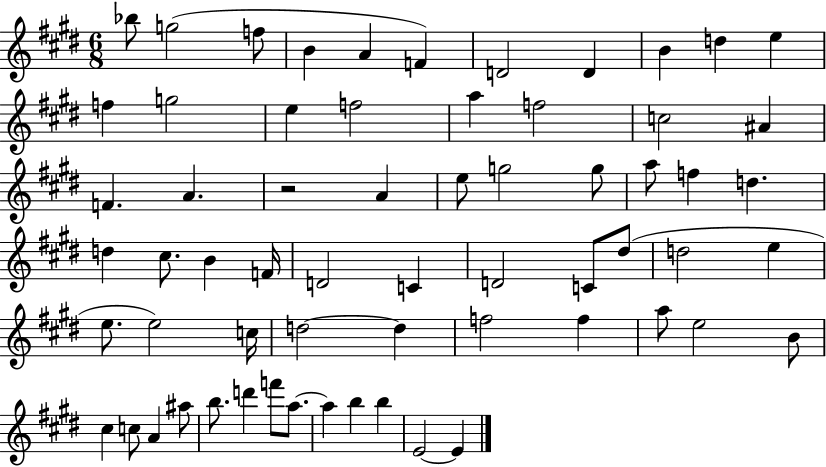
X:1
T:
M:6/8
L:1/8
K:E
_b (=g4 =f | B2 A2 =F2) | =D4 =D2 | B2 =d2 e2 |
=f2 =g4 | e2 =f4 | a2 =f4 | =c4 ^A2 |
=F3 A3 | z4 A2 | e =g4 =g | a =f2 =d3 |
=d2 c3/2 B2 =F/2 | =D4 =C2 | =D4 =C (^d | =d4 e2 |
e3/2 e4) =c/2 | =d4- =d2 | =f4 =f2 | a e4 B |
c2 =c A2 ^a | b3/2 =d'2 =f' a3/2- | a2 b2 b2 | E4- E2 |]